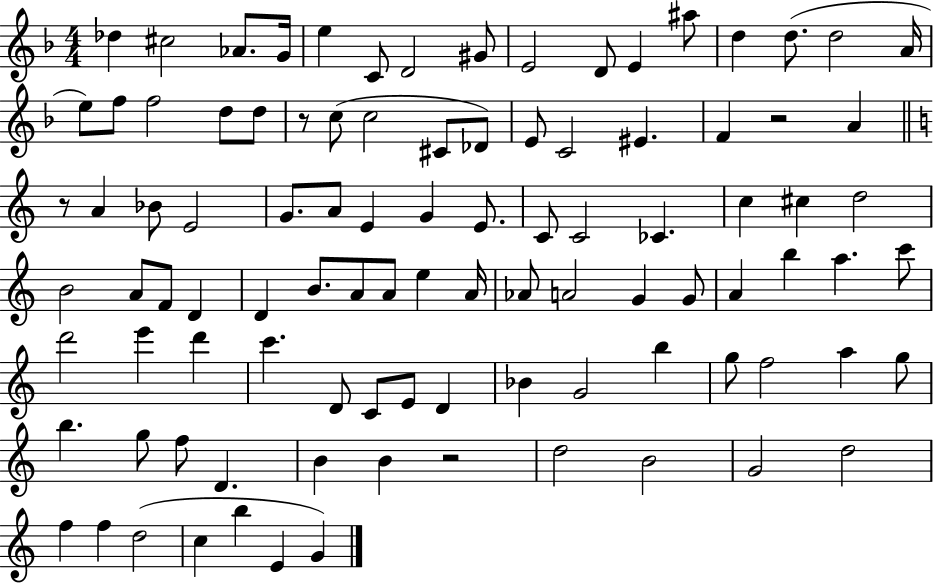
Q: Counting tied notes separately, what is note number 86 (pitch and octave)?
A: G4